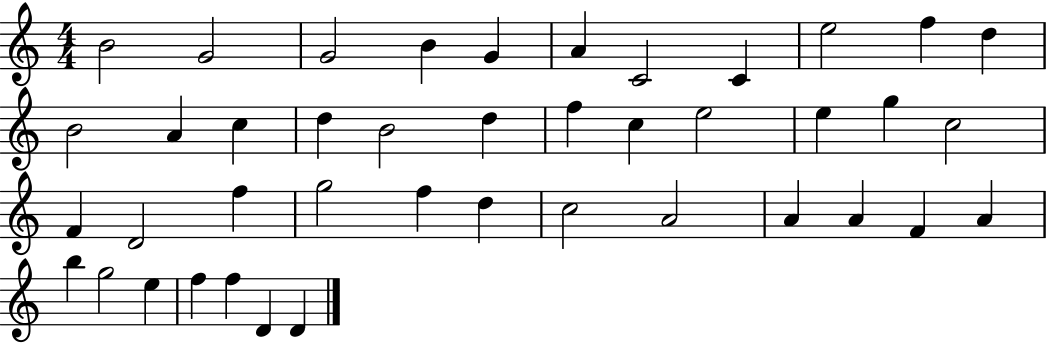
X:1
T:
M:4/4
L:1/8
K:C
B4 G4 | G4 B2 G2 | A2 C4 C2 | e4 f2 d2 |
B4 A2 c2 | d2 B4 d2 | f2 c2 e4 | e2 g2 c4 |
F2 D4 f2 | g4 f2 d2 | c4 A4 | A2 A2 F2 A2 |
b2 g4 e2 | f2 f2 D2 D2 |]